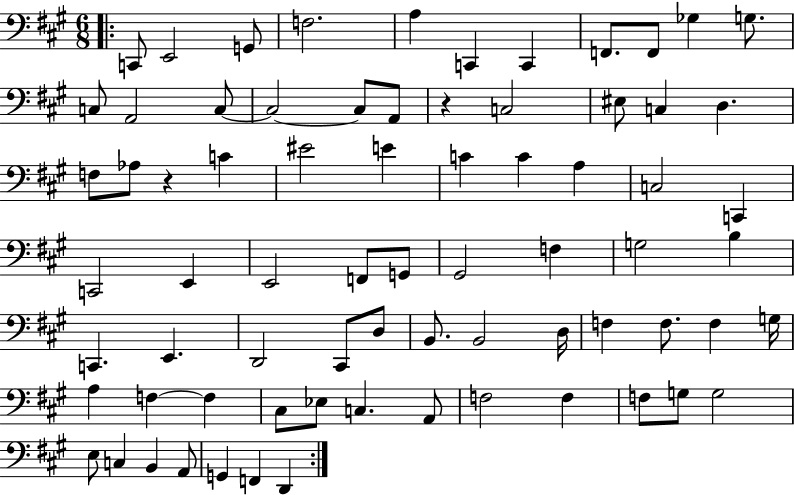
X:1
T:
M:6/8
L:1/8
K:A clef=bass
|: =C,, E,,4 =G,, | =F,6 | A,2 =C,,2 =C,,2 | =F,,3/2 =F,, _G,2 =G,3/2 |
=C, A,,4 =C,- | =C,4- =C, A,, | z2 =C,4 | ^E, =C,2 D,3 |
=F, _A, z2 =C2 | ^E4 =E2 | =C2 =C2 A,2 | =C,4 =C,,2 |
=C,,4 E,,2 | E,,4 =F,, =G,, | G,,4 =F,2 | =G,4 B,2 |
=C,,3 E,,3 | D,,4 C,, D, | B,,3/2 B,,4 D,/2 | =F,2 =F,3/2 =F,2 =G,/2 |
A,2 =F,2- =F,2 | C, _E, =C,3 A,, | =F,4 =F,2 | =F, =G, =G,4 |
E, =C,2 B,,2 A,, | =G,,2 =F,,2 D,,2 :|